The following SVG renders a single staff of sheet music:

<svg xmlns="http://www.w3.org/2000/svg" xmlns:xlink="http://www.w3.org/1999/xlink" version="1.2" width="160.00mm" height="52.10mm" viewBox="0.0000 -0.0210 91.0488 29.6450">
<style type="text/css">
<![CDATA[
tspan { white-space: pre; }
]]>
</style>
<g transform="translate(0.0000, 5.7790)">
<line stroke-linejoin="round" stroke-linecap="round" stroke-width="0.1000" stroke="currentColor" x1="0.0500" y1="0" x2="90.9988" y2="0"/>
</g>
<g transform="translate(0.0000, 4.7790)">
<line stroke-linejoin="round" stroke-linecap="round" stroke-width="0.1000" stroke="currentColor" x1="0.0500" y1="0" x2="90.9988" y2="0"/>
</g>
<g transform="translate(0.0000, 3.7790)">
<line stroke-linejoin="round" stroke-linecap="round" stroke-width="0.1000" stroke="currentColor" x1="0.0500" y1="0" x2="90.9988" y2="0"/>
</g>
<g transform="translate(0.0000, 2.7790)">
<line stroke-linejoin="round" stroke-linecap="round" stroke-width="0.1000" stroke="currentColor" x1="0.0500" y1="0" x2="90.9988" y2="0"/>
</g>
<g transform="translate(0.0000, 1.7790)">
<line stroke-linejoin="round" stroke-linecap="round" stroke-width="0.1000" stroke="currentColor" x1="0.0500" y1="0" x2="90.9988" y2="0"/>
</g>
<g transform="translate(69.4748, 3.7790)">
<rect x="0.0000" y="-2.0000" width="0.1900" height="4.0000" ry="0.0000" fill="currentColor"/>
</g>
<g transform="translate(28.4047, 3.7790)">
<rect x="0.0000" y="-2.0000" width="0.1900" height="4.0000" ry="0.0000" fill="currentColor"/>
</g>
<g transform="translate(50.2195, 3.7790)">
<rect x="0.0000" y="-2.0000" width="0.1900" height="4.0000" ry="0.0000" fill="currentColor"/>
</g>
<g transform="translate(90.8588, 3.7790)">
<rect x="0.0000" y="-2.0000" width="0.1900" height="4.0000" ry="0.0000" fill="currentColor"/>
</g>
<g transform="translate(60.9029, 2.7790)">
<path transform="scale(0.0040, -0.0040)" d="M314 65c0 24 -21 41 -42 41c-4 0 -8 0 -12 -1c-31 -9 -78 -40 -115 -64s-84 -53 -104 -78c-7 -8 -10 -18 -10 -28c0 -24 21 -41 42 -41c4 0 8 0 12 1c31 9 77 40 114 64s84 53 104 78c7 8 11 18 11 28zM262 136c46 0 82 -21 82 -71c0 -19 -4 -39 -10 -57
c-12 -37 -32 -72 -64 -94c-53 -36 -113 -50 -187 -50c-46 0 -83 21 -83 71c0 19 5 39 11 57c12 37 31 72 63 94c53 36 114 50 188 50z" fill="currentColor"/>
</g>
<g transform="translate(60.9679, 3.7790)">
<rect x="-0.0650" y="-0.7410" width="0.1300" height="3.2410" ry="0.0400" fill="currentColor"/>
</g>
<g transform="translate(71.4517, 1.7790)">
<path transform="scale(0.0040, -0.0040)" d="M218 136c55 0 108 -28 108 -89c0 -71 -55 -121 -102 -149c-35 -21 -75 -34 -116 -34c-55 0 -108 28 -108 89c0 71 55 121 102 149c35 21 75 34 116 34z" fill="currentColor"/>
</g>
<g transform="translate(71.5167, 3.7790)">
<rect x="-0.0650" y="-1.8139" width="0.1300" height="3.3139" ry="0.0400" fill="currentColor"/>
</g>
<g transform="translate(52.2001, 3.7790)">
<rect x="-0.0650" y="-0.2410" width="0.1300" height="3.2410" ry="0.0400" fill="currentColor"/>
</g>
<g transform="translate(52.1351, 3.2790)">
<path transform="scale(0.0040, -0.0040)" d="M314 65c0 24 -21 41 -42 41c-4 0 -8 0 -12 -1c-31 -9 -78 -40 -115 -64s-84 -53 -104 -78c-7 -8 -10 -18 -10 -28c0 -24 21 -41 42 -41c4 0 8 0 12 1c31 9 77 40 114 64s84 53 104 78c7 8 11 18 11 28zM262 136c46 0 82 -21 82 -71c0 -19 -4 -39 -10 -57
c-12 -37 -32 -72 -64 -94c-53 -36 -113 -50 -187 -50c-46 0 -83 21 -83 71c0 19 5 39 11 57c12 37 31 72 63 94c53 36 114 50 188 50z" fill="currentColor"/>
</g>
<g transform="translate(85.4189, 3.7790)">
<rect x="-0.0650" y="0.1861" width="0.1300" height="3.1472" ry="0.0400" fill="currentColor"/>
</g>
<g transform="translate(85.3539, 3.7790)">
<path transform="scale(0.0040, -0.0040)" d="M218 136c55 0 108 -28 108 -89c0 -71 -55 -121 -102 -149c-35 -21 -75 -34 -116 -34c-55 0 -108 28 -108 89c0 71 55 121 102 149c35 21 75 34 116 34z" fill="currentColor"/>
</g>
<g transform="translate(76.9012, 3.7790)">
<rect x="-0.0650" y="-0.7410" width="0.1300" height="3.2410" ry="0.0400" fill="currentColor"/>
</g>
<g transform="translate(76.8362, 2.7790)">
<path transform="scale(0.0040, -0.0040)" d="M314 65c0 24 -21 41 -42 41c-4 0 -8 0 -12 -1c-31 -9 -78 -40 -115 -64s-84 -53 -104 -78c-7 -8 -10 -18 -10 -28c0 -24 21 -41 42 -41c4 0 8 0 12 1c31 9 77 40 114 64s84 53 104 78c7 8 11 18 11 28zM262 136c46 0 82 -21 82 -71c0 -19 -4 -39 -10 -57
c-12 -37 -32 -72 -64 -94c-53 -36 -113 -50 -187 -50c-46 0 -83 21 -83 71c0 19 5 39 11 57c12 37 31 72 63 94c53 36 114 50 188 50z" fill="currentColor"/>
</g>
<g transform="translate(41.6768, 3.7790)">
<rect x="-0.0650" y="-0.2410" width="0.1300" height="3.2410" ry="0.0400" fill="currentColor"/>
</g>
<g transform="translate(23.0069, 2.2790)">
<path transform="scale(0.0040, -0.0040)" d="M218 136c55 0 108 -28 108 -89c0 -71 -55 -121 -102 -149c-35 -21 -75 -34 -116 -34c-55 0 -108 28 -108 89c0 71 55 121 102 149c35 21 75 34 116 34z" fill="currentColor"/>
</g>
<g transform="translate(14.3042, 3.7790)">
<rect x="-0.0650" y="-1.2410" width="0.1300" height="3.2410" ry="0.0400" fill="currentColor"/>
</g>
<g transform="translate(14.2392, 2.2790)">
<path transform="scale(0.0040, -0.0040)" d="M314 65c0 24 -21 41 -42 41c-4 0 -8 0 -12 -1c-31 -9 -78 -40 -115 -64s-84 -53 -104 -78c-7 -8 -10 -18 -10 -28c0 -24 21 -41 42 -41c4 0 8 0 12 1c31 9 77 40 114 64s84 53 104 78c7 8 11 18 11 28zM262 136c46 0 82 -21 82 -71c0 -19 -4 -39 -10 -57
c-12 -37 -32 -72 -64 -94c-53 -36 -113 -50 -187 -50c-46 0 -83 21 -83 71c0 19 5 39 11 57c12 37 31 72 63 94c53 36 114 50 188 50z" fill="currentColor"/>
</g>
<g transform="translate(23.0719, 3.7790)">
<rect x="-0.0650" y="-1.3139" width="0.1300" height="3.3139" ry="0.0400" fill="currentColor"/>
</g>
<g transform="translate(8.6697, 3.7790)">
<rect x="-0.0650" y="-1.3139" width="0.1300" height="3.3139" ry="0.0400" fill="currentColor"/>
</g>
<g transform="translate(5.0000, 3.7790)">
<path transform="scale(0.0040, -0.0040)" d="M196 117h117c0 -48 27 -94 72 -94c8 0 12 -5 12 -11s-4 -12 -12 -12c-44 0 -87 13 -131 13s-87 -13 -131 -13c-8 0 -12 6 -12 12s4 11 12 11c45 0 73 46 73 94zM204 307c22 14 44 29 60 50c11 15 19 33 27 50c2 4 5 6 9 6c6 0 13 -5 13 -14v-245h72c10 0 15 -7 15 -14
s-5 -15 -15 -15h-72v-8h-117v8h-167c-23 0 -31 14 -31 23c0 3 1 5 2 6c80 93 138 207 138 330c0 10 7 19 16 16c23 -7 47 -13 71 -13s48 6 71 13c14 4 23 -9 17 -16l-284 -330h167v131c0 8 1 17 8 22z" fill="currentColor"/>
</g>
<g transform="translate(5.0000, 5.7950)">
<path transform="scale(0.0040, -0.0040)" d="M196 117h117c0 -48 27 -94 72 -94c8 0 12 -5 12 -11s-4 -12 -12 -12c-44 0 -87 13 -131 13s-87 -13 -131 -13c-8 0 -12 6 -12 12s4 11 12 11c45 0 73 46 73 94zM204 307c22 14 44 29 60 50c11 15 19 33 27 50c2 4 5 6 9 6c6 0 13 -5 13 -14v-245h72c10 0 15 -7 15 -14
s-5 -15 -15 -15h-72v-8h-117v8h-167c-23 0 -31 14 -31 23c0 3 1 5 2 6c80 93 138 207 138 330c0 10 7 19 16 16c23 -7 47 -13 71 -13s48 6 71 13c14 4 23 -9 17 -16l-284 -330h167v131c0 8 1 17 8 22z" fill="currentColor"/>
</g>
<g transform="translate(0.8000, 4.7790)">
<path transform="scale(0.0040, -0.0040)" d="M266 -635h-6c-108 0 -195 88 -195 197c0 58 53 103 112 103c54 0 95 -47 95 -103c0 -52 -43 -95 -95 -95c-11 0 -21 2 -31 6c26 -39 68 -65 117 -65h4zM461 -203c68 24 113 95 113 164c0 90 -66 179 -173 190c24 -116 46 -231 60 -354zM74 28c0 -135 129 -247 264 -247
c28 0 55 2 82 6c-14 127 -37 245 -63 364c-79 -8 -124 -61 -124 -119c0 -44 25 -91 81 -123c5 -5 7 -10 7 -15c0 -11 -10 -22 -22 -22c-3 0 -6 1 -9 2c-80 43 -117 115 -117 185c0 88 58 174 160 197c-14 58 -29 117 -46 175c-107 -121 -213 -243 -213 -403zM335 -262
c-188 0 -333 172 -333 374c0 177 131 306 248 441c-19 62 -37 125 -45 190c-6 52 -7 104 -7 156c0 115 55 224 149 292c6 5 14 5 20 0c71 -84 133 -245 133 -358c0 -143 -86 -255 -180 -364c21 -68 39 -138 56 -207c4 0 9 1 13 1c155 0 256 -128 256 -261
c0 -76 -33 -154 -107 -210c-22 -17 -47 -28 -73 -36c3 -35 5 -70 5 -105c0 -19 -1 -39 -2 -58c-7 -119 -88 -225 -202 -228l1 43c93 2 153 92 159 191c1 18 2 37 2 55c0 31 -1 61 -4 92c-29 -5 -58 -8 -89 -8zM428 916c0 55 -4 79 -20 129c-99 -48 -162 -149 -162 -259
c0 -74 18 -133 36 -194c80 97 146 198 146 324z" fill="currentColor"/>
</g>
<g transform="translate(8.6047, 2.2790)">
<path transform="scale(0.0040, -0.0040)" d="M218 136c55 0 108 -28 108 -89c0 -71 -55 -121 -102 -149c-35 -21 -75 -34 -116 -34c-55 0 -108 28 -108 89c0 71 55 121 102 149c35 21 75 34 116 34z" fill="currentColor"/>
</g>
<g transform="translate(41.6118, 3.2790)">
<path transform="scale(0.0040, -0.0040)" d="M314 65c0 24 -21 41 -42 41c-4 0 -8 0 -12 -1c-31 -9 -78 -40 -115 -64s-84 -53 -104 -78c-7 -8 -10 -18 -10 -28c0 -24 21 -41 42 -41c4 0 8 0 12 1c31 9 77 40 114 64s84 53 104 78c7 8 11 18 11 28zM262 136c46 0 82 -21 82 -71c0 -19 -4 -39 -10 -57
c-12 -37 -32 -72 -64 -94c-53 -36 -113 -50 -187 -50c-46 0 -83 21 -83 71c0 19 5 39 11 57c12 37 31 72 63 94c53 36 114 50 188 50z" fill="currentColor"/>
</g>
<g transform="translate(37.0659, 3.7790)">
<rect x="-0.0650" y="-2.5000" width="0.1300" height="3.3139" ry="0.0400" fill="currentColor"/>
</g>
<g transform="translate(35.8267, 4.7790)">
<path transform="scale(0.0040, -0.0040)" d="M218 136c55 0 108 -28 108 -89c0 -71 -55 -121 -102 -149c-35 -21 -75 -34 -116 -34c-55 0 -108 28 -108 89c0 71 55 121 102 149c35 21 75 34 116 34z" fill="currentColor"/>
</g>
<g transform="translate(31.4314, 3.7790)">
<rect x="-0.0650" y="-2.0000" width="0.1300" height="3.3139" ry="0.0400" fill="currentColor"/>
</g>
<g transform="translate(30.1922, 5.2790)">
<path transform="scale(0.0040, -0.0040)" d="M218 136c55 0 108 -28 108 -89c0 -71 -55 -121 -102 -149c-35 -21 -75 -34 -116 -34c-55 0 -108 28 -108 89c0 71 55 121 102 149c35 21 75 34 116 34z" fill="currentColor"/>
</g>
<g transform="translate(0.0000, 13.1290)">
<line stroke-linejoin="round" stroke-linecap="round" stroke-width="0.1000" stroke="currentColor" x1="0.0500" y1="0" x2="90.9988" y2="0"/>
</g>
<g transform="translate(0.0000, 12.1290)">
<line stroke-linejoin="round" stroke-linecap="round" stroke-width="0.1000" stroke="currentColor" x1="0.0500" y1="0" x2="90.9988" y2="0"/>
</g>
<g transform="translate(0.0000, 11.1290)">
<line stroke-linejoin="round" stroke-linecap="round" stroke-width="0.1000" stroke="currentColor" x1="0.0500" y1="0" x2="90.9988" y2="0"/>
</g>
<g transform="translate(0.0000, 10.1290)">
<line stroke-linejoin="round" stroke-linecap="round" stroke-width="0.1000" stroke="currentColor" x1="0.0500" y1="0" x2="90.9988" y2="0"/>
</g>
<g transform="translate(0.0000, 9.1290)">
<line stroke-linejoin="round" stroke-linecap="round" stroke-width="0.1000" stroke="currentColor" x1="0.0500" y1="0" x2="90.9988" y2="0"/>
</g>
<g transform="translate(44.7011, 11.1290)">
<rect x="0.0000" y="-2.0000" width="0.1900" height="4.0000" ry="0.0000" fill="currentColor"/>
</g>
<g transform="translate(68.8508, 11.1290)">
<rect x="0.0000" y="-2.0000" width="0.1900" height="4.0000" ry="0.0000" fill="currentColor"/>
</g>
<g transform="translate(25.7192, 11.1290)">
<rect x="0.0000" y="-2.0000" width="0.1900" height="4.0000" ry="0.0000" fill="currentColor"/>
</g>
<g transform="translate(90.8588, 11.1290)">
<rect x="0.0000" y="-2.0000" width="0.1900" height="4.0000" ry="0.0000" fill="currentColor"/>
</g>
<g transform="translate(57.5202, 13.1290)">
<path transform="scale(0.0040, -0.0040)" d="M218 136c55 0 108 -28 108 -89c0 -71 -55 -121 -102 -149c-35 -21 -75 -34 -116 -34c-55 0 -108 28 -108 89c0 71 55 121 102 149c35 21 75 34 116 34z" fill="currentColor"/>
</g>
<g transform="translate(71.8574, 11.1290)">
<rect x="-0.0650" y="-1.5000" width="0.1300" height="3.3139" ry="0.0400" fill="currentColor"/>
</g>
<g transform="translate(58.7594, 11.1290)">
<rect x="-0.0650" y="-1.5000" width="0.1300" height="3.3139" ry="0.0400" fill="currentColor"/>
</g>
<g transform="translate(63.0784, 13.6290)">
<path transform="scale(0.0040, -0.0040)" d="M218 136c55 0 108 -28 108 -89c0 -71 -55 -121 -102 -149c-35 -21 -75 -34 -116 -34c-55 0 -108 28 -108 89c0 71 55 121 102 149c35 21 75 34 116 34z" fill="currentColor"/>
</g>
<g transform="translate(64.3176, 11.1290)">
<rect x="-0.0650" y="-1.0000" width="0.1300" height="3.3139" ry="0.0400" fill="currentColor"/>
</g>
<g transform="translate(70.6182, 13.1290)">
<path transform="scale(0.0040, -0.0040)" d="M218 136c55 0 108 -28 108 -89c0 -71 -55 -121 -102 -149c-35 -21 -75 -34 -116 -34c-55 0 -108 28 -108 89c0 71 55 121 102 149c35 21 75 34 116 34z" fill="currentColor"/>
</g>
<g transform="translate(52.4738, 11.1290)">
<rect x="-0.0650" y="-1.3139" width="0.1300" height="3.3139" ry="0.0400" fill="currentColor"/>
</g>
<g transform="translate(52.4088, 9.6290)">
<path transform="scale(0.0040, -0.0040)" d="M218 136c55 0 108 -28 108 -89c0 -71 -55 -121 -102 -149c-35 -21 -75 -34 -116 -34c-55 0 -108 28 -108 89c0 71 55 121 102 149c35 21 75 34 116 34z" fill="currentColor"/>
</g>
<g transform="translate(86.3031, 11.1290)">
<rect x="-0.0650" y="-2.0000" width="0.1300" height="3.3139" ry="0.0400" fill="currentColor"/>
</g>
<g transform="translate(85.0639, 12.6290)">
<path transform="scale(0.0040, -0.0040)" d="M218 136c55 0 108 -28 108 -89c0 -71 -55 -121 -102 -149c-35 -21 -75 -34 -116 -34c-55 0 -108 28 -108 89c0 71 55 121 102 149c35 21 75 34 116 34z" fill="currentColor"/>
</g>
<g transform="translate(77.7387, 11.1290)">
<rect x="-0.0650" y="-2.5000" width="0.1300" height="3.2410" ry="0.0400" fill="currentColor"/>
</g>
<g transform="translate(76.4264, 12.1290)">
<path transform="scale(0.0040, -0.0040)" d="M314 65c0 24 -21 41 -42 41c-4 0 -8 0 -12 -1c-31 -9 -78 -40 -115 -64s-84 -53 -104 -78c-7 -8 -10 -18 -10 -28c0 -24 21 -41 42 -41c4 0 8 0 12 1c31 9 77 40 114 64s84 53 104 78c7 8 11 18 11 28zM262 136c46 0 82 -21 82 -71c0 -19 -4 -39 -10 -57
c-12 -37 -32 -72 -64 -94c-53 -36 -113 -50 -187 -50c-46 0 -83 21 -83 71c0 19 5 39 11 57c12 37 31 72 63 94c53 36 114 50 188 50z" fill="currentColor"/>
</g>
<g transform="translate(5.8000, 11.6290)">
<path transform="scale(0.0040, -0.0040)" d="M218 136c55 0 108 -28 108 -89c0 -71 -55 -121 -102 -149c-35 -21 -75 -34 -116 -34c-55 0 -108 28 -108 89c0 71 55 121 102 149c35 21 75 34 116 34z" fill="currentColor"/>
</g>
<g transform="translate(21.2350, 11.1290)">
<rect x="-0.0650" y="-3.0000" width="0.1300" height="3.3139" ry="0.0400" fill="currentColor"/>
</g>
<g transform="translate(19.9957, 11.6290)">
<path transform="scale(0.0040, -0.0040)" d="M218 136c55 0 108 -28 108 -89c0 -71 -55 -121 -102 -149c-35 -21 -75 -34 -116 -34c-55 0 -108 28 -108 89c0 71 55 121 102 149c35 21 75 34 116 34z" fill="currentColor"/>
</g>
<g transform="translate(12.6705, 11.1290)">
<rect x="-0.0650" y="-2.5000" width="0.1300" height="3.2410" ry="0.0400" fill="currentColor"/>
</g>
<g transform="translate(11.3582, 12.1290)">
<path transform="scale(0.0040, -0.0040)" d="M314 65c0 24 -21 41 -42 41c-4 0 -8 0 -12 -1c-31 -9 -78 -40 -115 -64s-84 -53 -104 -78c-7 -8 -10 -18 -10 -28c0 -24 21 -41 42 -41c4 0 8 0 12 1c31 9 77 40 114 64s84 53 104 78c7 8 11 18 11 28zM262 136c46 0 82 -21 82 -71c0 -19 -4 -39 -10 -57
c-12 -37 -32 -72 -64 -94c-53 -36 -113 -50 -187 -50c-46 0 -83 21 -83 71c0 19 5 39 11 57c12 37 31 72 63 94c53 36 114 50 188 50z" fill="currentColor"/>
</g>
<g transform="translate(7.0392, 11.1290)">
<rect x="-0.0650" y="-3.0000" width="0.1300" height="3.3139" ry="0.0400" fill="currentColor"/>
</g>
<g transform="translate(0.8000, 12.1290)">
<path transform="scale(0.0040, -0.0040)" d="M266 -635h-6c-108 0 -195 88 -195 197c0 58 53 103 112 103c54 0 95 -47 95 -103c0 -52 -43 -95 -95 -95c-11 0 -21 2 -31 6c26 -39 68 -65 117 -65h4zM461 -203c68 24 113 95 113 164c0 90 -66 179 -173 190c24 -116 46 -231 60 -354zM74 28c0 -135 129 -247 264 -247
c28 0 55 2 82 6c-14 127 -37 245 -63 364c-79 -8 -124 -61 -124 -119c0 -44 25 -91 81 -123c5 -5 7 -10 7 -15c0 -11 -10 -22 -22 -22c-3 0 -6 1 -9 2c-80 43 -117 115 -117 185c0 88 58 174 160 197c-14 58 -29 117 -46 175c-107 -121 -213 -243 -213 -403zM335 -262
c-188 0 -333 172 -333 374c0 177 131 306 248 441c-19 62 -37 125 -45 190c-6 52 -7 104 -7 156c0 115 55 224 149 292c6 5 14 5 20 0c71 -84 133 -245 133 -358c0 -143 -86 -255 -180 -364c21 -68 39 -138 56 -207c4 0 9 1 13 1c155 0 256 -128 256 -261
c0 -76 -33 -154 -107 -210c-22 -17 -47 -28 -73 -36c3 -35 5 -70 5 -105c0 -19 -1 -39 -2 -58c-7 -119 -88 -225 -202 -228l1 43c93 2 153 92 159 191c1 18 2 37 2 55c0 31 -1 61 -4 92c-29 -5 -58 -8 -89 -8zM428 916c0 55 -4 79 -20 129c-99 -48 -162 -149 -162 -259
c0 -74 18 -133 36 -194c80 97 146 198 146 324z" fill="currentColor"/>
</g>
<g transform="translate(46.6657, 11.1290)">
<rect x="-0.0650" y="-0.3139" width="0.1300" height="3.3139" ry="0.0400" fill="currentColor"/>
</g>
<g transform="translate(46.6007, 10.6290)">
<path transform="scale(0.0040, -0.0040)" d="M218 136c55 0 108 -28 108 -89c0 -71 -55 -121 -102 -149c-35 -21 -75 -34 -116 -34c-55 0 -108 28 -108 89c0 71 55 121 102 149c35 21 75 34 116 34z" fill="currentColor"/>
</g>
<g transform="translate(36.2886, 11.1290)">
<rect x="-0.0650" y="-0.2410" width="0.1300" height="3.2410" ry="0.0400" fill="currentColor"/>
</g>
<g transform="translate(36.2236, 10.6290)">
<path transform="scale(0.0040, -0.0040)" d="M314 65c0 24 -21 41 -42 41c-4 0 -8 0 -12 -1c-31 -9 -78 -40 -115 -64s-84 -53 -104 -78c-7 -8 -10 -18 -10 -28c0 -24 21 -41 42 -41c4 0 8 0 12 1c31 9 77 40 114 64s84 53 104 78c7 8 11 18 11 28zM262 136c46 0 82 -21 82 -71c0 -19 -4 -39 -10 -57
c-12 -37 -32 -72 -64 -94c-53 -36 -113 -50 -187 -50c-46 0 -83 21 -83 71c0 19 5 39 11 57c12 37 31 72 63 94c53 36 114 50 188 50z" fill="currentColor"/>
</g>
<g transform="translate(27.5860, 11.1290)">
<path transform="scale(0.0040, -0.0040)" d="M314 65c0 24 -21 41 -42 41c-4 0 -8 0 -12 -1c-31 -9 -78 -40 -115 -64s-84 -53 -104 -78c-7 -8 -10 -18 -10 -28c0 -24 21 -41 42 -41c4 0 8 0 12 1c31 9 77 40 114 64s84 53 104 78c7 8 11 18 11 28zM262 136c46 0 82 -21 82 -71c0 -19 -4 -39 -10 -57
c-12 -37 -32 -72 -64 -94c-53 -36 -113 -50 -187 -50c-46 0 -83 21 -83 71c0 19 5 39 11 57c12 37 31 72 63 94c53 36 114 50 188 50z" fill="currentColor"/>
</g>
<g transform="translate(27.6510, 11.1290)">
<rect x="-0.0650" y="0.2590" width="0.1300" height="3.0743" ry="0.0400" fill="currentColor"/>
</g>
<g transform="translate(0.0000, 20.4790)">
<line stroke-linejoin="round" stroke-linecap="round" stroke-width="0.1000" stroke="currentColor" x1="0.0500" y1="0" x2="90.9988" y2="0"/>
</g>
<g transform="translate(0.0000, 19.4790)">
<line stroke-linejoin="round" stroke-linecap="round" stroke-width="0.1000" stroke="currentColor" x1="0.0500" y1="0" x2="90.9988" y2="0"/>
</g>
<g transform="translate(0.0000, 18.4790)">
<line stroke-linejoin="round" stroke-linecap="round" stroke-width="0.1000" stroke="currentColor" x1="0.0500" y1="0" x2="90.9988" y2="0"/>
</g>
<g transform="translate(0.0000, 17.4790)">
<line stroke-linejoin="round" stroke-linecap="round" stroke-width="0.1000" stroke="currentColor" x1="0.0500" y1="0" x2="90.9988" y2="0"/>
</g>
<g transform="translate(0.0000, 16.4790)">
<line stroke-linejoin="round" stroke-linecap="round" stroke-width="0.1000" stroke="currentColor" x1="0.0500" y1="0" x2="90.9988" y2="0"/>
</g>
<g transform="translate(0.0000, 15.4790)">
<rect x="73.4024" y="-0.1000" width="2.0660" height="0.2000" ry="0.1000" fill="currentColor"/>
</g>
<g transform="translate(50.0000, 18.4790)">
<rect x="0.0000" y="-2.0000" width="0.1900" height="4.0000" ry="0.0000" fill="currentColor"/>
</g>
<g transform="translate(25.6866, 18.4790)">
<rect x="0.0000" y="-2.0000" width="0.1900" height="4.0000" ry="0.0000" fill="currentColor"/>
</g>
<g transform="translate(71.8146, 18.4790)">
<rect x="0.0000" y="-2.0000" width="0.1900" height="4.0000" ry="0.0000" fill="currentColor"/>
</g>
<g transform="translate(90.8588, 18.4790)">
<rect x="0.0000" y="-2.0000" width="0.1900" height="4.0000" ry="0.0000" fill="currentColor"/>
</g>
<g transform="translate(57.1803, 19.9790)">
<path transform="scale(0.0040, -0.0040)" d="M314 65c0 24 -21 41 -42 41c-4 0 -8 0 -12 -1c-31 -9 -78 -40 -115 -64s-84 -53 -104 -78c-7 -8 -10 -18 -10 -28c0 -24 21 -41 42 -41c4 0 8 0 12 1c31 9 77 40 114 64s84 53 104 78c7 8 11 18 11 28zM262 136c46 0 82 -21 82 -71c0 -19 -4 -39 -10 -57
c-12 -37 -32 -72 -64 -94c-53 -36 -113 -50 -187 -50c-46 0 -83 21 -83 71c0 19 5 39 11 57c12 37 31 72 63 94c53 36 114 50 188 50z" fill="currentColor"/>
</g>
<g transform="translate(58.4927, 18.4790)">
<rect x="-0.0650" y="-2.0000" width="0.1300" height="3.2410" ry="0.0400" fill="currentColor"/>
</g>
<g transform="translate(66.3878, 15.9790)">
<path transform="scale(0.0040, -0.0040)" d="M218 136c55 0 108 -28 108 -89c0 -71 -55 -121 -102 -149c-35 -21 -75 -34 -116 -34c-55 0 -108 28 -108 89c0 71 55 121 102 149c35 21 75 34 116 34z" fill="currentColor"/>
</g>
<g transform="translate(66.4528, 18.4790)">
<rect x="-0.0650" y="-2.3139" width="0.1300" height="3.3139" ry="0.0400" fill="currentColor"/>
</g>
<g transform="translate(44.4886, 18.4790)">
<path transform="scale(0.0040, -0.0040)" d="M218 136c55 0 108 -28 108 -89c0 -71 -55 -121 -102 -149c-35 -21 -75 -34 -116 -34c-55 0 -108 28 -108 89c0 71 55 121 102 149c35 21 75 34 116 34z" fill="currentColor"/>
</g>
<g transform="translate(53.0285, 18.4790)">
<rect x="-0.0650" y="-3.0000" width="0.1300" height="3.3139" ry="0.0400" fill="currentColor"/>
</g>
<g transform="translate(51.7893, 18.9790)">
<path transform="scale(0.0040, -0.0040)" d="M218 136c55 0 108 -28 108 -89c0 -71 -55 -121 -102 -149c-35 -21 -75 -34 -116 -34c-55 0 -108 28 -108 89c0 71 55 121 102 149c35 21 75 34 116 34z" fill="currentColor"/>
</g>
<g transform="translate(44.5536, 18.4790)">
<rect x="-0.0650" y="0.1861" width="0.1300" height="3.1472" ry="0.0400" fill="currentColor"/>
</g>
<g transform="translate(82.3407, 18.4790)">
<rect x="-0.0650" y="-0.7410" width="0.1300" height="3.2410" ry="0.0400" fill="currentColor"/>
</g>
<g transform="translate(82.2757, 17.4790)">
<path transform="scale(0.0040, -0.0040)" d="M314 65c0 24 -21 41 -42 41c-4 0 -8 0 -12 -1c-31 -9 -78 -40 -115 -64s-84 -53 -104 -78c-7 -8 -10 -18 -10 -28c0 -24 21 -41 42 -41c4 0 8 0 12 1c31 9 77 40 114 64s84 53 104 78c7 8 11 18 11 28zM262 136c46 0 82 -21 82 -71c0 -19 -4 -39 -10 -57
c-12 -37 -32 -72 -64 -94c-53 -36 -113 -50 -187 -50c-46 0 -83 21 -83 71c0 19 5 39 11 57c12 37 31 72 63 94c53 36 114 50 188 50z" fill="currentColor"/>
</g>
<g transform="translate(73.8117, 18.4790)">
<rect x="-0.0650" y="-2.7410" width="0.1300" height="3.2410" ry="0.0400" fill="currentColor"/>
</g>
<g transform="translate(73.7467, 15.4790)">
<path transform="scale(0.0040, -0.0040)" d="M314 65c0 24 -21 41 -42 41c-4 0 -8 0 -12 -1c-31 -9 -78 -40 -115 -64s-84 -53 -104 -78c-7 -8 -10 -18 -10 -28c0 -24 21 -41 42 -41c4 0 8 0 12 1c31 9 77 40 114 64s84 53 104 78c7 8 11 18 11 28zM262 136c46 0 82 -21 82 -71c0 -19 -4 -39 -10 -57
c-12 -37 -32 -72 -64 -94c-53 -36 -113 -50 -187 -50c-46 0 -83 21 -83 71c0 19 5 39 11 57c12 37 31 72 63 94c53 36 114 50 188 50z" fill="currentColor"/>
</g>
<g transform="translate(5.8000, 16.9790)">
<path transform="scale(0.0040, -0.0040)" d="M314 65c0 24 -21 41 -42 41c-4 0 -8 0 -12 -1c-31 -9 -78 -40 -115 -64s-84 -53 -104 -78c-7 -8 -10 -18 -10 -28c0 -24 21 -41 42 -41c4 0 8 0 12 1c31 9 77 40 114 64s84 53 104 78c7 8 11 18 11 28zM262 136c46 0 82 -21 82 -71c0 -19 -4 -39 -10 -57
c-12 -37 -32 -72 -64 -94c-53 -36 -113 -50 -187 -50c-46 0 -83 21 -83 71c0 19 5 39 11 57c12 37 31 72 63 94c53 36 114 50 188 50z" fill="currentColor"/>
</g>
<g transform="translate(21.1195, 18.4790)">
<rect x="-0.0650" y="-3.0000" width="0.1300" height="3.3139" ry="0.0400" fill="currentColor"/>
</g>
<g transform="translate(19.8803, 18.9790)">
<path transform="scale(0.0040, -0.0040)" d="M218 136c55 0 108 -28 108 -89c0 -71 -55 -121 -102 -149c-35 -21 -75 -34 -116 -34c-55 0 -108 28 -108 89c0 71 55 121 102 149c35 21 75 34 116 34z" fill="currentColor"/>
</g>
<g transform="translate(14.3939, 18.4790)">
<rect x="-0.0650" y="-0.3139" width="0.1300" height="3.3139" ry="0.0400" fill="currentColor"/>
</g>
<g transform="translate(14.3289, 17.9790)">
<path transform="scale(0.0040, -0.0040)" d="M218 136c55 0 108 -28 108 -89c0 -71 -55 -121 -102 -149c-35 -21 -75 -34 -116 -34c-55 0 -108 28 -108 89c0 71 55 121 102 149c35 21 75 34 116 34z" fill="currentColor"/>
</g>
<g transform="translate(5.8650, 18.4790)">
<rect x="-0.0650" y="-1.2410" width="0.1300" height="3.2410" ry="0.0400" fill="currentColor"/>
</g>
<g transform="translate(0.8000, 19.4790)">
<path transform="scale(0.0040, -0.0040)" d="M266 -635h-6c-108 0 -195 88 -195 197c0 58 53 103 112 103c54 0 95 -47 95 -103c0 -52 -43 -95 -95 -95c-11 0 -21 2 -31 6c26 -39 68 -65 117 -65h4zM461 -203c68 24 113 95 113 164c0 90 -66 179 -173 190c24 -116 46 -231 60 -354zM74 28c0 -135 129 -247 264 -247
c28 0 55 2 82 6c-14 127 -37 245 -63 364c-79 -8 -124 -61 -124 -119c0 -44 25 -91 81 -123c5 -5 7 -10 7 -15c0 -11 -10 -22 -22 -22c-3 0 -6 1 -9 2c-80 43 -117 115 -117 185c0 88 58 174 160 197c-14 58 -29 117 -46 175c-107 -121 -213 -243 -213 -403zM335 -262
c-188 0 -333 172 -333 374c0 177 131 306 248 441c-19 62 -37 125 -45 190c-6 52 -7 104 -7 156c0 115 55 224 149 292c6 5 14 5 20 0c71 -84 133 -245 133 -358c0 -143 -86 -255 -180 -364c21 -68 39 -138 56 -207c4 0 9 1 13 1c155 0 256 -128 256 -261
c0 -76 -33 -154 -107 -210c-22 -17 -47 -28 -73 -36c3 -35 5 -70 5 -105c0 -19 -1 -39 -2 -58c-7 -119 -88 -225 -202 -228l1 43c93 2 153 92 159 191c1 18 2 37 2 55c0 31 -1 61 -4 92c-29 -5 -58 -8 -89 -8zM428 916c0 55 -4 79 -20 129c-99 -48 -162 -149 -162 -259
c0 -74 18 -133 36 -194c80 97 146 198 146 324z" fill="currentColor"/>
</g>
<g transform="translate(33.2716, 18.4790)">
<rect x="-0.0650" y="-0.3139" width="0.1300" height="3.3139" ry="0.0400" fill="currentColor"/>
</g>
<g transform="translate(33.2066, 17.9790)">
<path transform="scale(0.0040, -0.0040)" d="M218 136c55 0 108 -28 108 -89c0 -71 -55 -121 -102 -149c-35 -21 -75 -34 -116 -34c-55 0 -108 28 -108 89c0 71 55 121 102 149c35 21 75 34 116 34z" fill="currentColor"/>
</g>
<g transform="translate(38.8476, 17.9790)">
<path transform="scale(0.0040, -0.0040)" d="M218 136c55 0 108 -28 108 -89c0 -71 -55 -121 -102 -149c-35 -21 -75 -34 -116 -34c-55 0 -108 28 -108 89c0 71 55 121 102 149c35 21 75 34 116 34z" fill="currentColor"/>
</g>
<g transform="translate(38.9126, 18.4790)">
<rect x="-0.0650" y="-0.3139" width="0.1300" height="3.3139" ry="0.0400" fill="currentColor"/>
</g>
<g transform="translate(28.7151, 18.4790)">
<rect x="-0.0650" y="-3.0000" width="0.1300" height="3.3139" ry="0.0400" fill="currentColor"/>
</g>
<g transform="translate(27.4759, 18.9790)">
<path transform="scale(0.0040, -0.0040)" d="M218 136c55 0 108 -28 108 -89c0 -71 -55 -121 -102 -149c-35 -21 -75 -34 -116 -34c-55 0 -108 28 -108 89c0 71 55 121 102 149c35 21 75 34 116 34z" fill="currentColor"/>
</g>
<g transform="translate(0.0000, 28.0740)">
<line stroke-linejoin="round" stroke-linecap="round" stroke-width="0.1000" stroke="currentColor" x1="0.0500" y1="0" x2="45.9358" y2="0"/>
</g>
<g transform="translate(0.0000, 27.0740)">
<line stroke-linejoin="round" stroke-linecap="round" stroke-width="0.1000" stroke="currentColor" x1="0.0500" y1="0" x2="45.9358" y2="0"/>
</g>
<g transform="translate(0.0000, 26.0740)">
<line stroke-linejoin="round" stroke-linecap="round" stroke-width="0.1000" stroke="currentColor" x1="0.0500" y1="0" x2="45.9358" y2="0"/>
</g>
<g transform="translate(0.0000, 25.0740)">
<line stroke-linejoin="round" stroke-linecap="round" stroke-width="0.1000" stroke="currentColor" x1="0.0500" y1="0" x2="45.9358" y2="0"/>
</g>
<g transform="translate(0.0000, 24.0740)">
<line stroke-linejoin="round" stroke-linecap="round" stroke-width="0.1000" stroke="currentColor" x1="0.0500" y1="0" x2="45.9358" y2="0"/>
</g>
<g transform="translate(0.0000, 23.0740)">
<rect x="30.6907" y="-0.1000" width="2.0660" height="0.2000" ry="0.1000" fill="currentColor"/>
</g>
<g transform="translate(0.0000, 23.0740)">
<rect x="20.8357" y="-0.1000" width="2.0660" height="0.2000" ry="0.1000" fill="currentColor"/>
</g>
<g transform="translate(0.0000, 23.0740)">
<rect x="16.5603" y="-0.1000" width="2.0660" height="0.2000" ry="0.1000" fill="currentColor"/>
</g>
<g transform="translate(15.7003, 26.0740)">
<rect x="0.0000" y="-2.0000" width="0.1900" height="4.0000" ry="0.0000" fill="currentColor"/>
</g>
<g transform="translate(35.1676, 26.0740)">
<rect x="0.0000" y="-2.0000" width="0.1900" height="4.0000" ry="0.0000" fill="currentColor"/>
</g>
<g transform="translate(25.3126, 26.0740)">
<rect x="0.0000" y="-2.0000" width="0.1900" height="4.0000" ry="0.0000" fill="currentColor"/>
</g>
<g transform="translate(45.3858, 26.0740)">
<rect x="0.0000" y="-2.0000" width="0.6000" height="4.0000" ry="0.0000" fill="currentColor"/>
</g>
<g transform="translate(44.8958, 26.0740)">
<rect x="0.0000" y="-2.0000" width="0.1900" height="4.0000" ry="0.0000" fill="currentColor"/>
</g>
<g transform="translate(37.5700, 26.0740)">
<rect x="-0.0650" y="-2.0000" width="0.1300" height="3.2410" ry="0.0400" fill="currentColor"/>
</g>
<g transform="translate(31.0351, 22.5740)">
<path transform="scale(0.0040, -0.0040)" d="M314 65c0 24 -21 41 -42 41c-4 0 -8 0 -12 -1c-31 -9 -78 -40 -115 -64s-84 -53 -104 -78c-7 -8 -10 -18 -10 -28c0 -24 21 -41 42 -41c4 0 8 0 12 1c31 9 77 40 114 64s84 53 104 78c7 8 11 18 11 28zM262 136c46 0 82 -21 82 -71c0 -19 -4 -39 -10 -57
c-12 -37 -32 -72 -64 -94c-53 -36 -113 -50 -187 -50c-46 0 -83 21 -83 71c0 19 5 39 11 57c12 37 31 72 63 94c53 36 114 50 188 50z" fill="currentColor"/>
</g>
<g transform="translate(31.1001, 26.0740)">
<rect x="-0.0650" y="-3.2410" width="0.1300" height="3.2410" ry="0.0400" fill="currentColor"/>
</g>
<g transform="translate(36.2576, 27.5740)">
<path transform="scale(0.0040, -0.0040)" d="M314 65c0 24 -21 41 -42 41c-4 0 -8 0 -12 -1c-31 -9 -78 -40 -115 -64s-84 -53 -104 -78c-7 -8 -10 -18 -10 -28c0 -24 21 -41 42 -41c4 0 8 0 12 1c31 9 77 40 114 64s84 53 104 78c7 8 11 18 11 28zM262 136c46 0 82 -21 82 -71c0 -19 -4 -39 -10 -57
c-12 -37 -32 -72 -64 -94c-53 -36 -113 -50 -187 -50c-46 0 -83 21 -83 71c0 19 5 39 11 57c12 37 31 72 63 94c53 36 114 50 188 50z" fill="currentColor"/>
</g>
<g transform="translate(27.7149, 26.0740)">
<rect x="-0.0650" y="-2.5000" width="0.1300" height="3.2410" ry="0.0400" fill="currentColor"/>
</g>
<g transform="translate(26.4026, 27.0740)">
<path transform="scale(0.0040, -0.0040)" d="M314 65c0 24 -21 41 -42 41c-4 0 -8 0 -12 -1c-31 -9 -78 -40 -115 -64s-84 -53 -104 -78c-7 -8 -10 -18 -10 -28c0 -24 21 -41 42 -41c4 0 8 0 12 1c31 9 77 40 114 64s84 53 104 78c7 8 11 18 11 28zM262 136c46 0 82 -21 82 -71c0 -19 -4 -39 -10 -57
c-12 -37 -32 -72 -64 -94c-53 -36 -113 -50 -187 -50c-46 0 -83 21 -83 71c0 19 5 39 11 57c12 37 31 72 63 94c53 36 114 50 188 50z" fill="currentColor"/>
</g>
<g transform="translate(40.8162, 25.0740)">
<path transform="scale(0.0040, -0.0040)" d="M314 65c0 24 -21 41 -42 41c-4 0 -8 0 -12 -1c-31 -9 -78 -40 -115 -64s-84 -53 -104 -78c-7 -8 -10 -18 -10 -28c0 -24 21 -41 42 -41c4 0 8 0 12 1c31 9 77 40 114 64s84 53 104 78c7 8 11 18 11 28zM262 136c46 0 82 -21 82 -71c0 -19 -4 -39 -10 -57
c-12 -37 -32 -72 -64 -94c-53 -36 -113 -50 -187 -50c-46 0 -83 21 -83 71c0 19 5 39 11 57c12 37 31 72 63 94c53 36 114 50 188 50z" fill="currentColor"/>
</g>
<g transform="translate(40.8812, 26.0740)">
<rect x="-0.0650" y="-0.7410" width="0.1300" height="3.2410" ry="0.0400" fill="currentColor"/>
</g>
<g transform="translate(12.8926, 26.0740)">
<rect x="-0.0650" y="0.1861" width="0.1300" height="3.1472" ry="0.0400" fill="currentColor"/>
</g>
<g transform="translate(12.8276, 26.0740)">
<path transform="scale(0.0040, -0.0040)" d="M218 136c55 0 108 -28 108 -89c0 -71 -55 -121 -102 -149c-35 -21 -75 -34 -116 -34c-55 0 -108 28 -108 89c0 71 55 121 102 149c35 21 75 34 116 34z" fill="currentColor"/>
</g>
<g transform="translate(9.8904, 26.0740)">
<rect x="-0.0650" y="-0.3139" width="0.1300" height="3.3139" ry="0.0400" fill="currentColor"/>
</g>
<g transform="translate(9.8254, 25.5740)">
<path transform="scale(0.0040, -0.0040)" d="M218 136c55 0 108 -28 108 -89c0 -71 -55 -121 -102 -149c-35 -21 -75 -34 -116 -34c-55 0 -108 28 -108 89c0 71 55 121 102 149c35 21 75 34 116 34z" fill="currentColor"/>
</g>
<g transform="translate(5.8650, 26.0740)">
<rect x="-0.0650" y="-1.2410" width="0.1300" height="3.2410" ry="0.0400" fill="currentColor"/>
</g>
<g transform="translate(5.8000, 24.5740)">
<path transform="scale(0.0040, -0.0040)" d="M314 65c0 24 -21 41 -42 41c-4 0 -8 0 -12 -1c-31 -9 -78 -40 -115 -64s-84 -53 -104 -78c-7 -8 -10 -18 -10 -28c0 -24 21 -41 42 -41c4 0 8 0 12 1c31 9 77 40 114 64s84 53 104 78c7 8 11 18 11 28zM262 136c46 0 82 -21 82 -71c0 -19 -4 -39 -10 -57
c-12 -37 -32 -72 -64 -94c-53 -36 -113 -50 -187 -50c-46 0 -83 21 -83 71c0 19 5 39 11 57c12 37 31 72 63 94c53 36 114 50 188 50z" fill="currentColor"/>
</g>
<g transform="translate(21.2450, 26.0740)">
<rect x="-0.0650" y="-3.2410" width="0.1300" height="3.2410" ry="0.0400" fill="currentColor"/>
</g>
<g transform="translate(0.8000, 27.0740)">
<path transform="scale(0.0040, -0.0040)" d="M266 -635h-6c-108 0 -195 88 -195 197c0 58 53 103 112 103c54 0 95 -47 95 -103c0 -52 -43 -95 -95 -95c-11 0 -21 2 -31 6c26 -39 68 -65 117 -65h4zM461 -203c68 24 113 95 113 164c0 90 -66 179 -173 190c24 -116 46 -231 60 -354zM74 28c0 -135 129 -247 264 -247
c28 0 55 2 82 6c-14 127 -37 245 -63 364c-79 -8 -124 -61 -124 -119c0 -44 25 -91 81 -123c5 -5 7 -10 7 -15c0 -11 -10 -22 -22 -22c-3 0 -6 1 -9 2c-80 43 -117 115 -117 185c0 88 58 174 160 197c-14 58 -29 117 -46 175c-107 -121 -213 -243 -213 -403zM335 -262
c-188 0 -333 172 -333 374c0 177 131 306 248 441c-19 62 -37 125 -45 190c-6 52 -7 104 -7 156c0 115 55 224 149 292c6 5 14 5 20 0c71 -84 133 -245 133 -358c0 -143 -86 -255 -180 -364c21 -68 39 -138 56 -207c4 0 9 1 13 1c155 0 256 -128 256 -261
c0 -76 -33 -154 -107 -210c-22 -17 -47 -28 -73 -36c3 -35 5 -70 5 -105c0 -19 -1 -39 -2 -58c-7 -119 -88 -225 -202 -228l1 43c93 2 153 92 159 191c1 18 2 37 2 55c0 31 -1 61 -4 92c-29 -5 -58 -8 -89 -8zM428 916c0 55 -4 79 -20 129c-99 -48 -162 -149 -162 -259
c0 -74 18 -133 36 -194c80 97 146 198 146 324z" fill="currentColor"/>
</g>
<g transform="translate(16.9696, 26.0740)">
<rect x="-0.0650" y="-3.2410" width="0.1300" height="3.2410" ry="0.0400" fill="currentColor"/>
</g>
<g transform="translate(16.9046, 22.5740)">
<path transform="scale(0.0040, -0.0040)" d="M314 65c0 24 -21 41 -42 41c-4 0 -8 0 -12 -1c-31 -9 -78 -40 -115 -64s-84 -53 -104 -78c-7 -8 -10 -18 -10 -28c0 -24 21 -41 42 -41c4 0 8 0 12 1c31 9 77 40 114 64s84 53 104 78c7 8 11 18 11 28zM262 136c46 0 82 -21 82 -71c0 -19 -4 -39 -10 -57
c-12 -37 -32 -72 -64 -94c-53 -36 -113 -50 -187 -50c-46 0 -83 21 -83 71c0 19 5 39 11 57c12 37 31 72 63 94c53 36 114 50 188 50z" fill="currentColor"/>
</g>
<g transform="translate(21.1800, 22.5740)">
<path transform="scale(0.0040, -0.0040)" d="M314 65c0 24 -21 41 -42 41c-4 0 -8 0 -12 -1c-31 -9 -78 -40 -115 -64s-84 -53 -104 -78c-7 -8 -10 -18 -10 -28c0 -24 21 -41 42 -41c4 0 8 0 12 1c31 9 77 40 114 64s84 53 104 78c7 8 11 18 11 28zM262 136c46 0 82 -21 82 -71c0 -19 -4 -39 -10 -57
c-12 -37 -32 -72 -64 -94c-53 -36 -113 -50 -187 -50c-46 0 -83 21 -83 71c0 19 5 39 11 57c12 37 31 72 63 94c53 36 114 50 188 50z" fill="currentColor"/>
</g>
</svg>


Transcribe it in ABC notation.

X:1
T:
M:4/4
L:1/8
K:C
e2 e4 e2 | F2 G2 c4 | c4 d4 | f2 d4 B2 |
A2 G4 A2 | B4 c4 | c2 e2 E2 D2 | E2 G4 F2 |
e4 c2 A2 | A2 c2 c2 B2 | A2 F4 g2 | a4 d4 |
e4 c2 B2 | b4 b4 | G4 b4 | F4 d4 |]